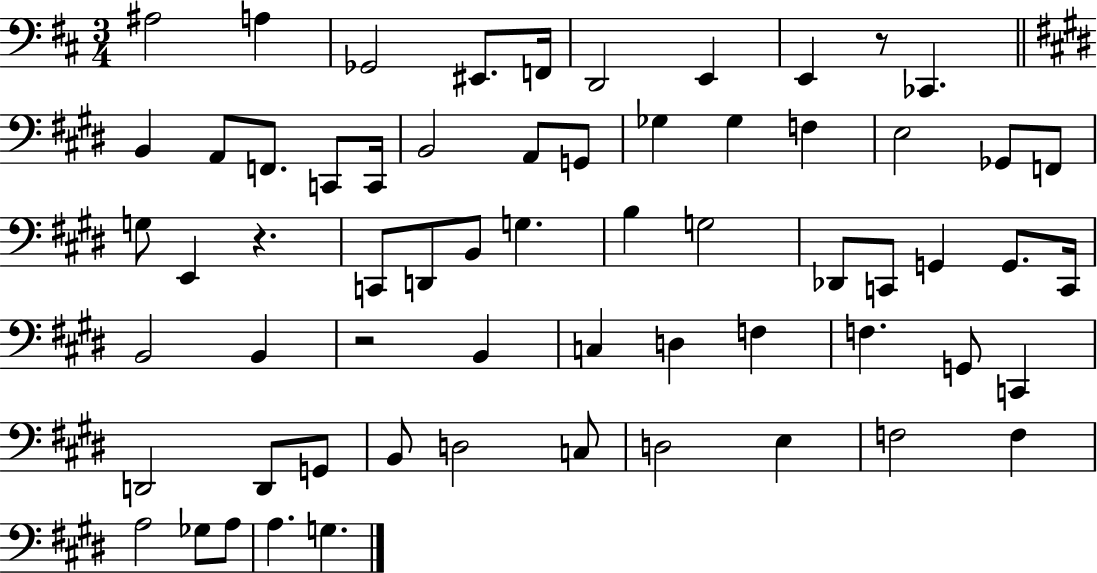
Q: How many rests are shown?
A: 3